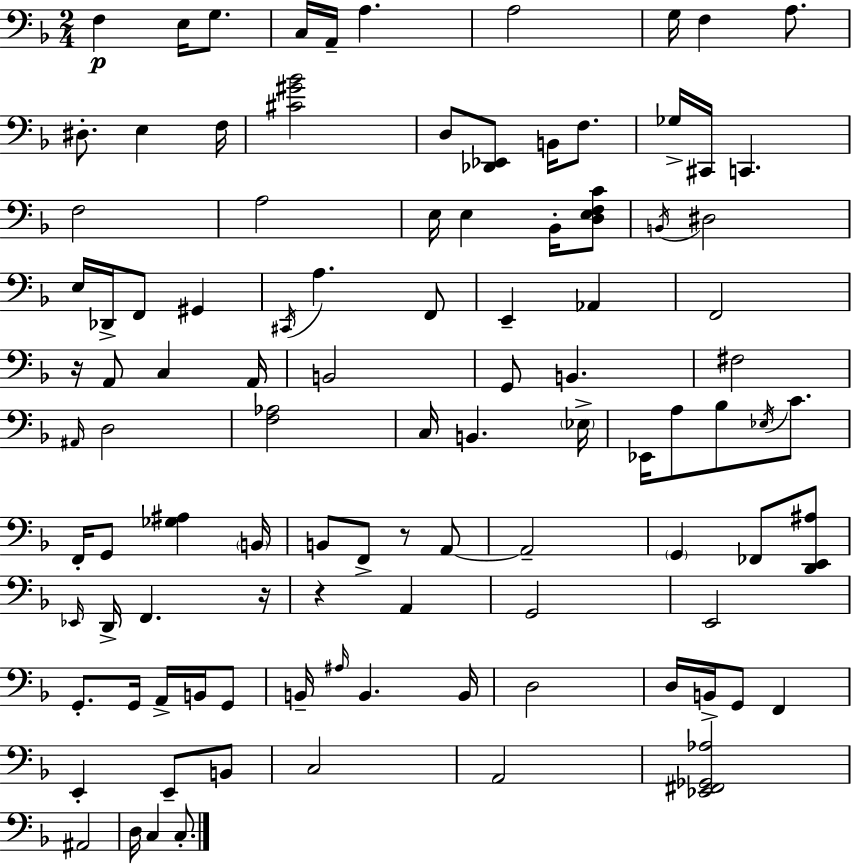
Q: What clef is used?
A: bass